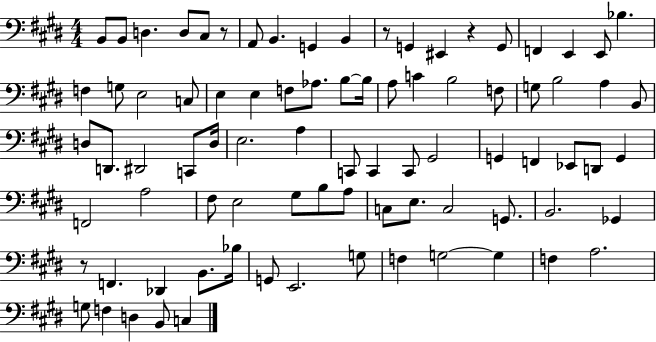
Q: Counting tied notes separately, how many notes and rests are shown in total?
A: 84